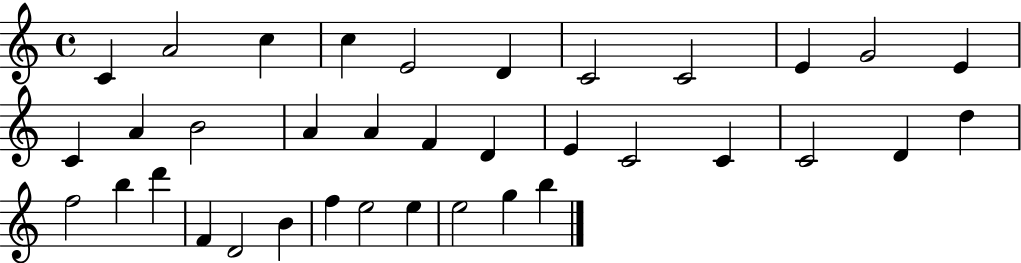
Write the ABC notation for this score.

X:1
T:
M:C
L:1/8
K:C
C2 A4 c2 | c2 E4 D2 | C4 C4 | E2 G4 E2 |
C2 A2 B4 | A2 A2 F2 D2 | E2 C4 C2 | C4 D2 d2 |
f4 b2 d'2 | F2 D4 B2 | f2 e4 e2 | e4 g2 b2 |]